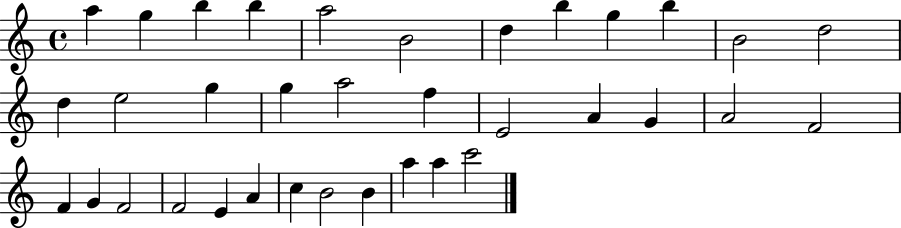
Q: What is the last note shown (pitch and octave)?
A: C6